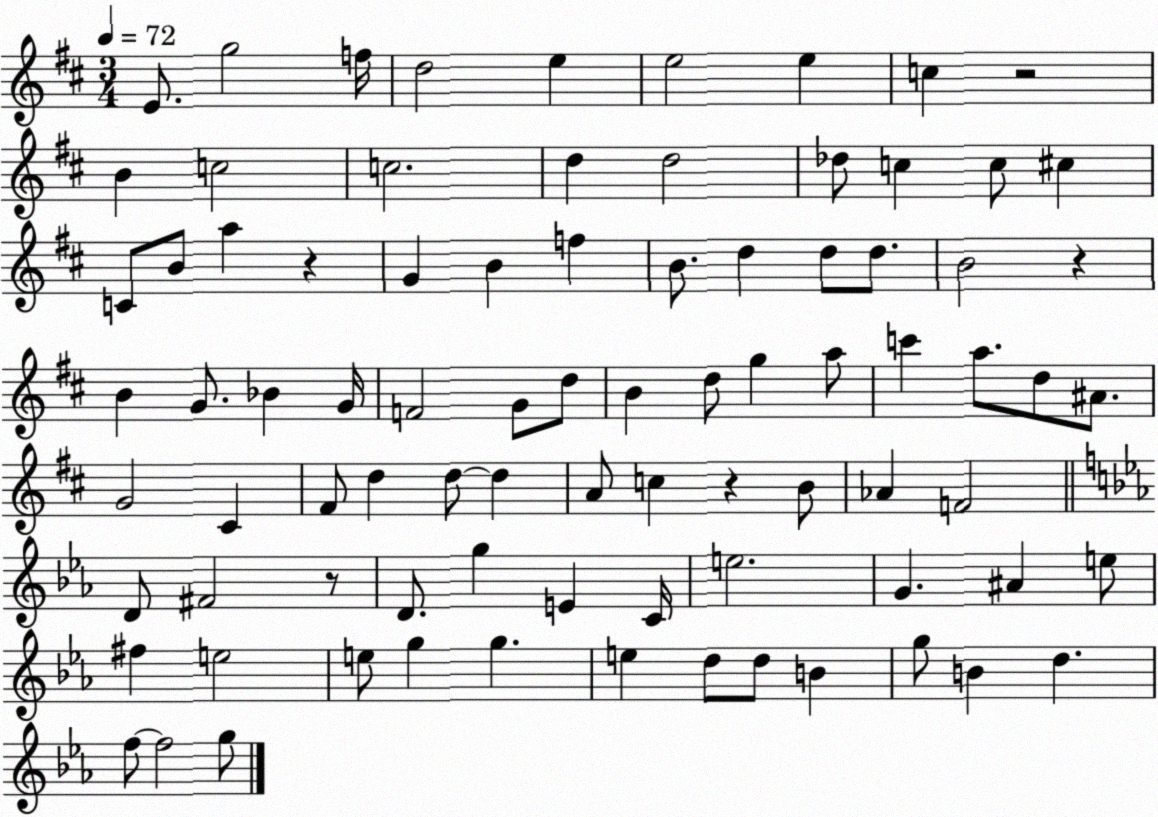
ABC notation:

X:1
T:
M:3/4
L:1/8
Q:1/4=72
K:D
E3/2 g4 =f/2 | d4 e2 | e4 e2 | =c2 z4 |
B2 =c4 | =c6 | d2 d4 | _d =c2 =c ^c2 |
=C B a2 z2 | G2 B2 =f2 | B3/2 d2 d d3/2 | B4 z2 |
B2 G3/2 _B2 G/2 | =F4 G d | B2 d g2 a | =c'2 a3/2 d ^A3/2 |
G4 C2 | F d2 d- d2 | A =c2 z2 B | _A2 =F4 ||
K:Eb
D ^F4 z | D3/2 g2 =E2 C/2 | =e6 | G3 ^A2 =e |
^f2 =e4 | =e g2 g3 | =e2 d d =B2 | g =B2 d3 |
f- f4 g |]